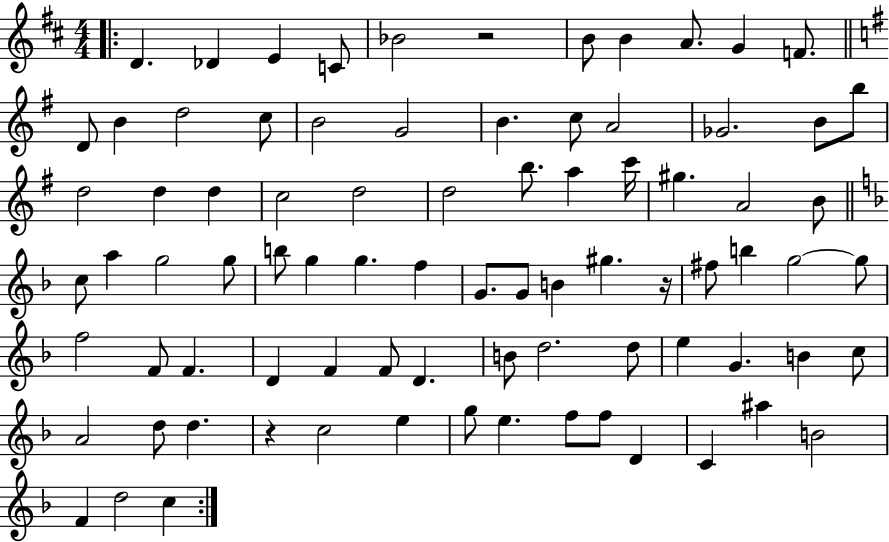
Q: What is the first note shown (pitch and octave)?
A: D4